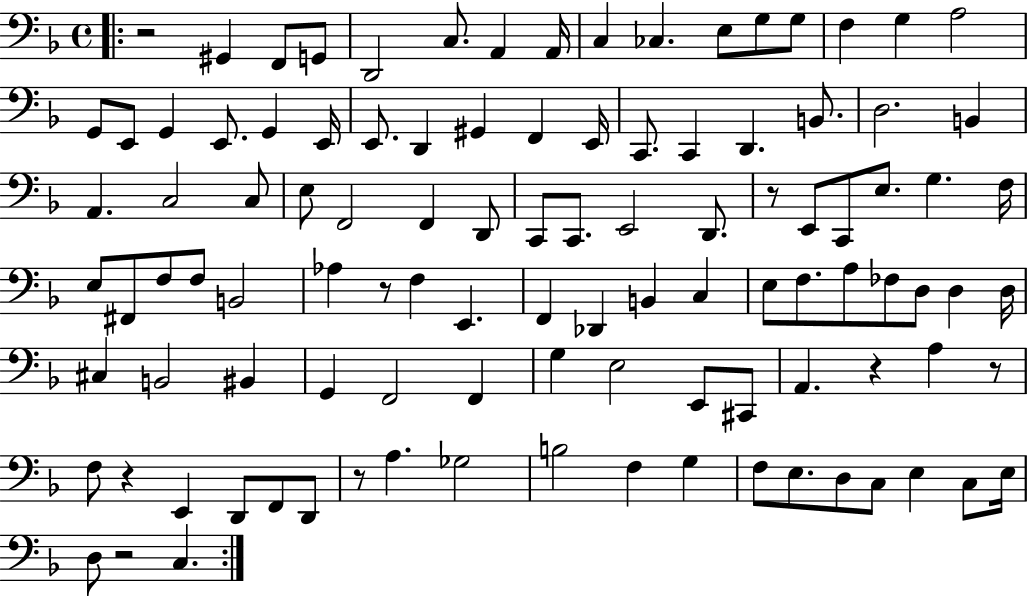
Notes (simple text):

R/h G#2/q F2/e G2/e D2/h C3/e. A2/q A2/s C3/q Cb3/q. E3/e G3/e G3/e F3/q G3/q A3/h G2/e E2/e G2/q E2/e. G2/q E2/s E2/e. D2/q G#2/q F2/q E2/s C2/e. C2/q D2/q. B2/e. D3/h. B2/q A2/q. C3/h C3/e E3/e F2/h F2/q D2/e C2/e C2/e. E2/h D2/e. R/e E2/e C2/e E3/e. G3/q. F3/s E3/e F#2/e F3/e F3/e B2/h Ab3/q R/e F3/q E2/q. F2/q Db2/q B2/q C3/q E3/e F3/e. A3/e Fb3/e D3/e D3/q D3/s C#3/q B2/h B#2/q G2/q F2/h F2/q G3/q E3/h E2/e C#2/e A2/q. R/q A3/q R/e F3/e R/q E2/q D2/e F2/e D2/e R/e A3/q. Gb3/h B3/h F3/q G3/q F3/e E3/e. D3/e C3/e E3/q C3/e E3/s D3/e R/h C3/q.